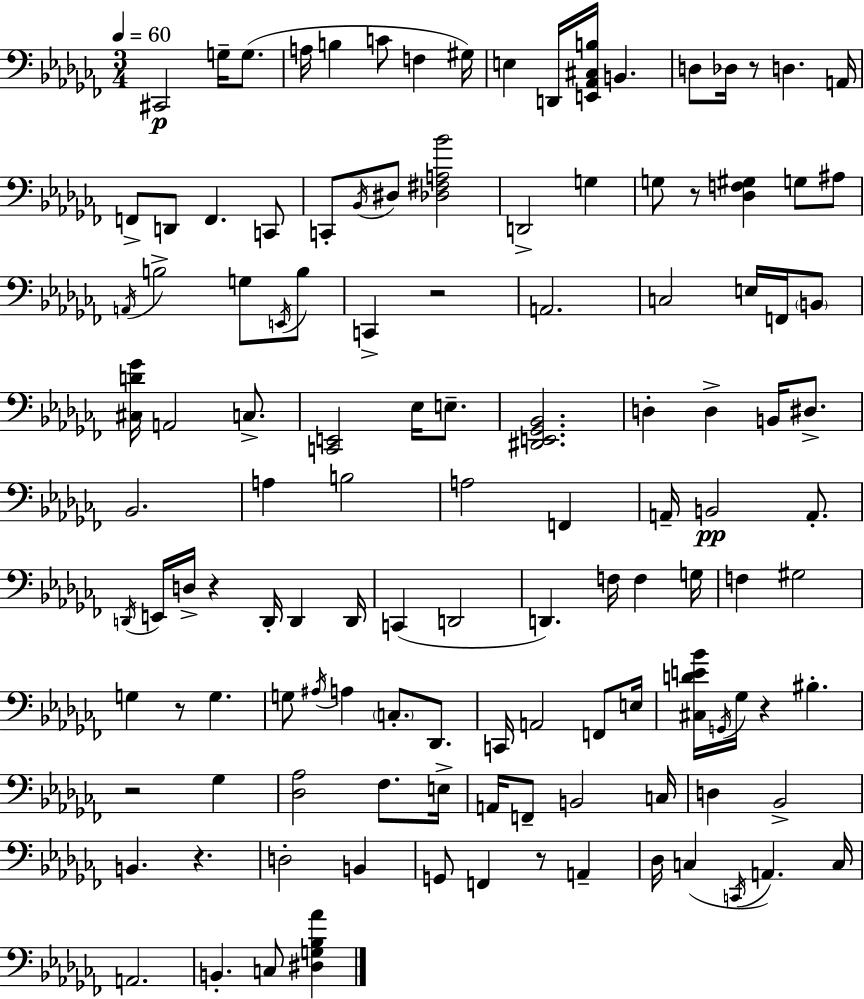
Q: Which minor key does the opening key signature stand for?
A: Ab minor